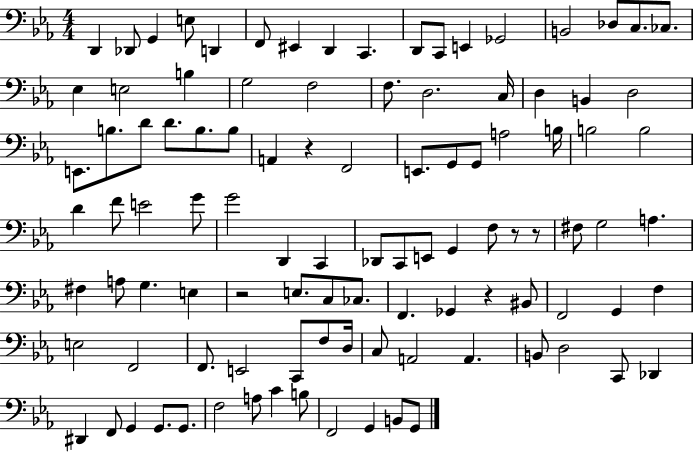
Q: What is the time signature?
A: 4/4